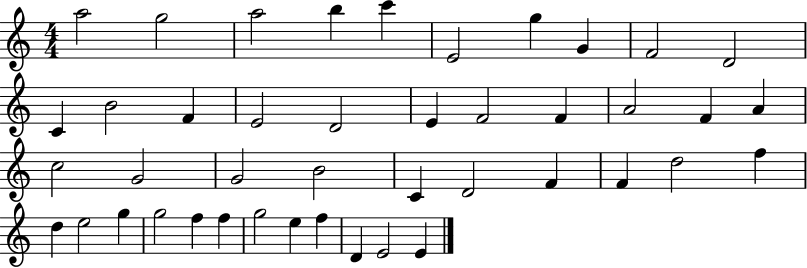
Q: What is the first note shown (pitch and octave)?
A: A5